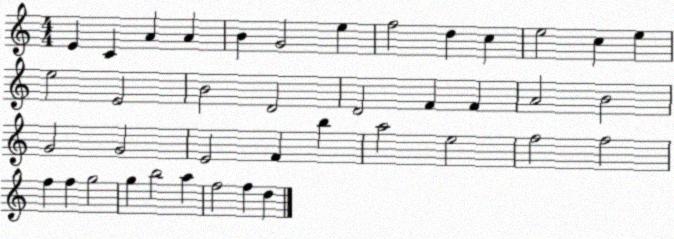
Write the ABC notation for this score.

X:1
T:
M:4/4
L:1/8
K:C
E2 C2 A2 A2 | B2 G4 e2 | f4 d2 c2 | e4 c2 e2 |
e4 E4 | B4 D4 | D4 F2 F2 | A4 B4 |
G4 G4 | E4 F2 b2 | a4 e4 | f4 f4 |
f2 f2 g4 | g2 b4 a2 | f4 f2 d2 |]